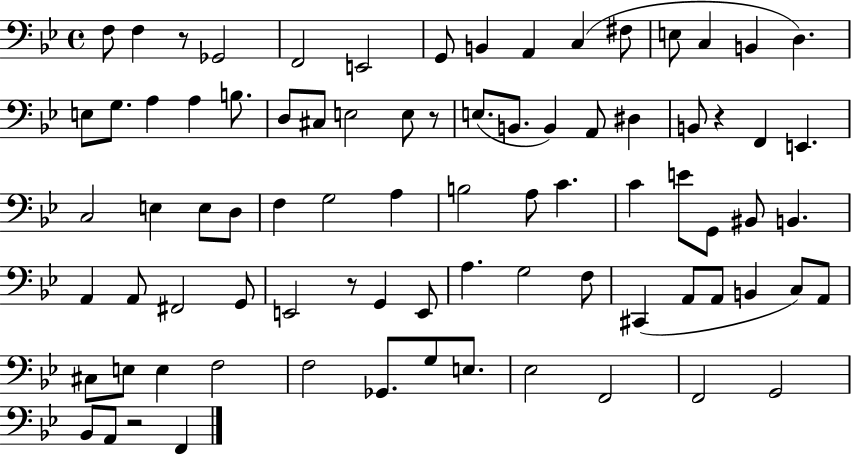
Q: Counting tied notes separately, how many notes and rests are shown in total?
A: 82